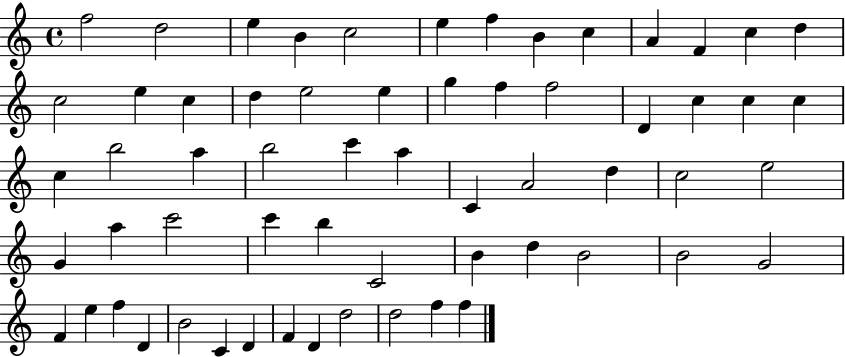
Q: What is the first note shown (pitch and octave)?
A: F5